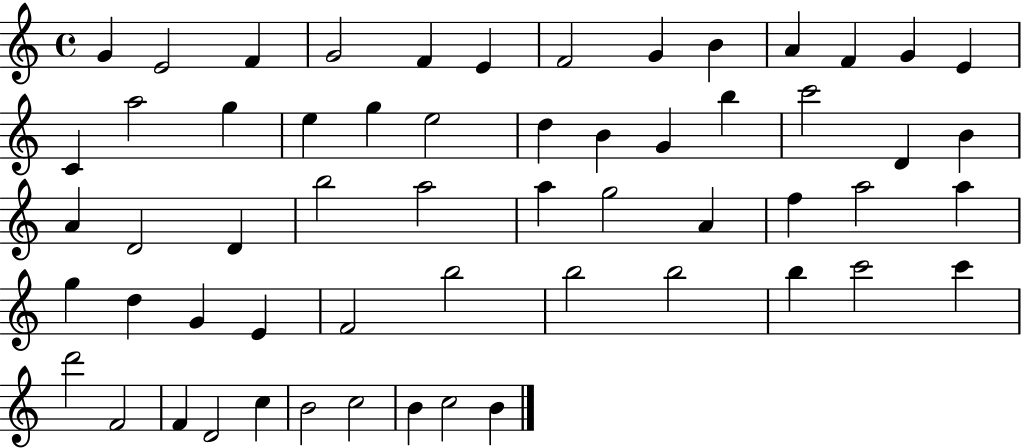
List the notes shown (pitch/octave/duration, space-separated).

G4/q E4/h F4/q G4/h F4/q E4/q F4/h G4/q B4/q A4/q F4/q G4/q E4/q C4/q A5/h G5/q E5/q G5/q E5/h D5/q B4/q G4/q B5/q C6/h D4/q B4/q A4/q D4/h D4/q B5/h A5/h A5/q G5/h A4/q F5/q A5/h A5/q G5/q D5/q G4/q E4/q F4/h B5/h B5/h B5/h B5/q C6/h C6/q D6/h F4/h F4/q D4/h C5/q B4/h C5/h B4/q C5/h B4/q